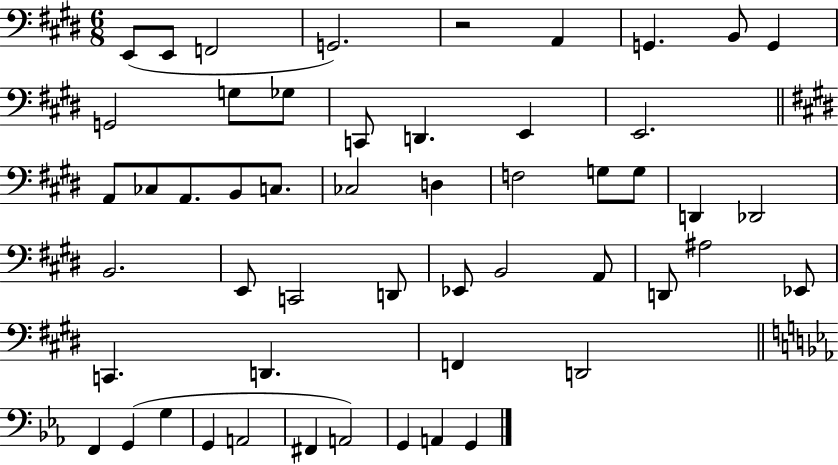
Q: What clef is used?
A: bass